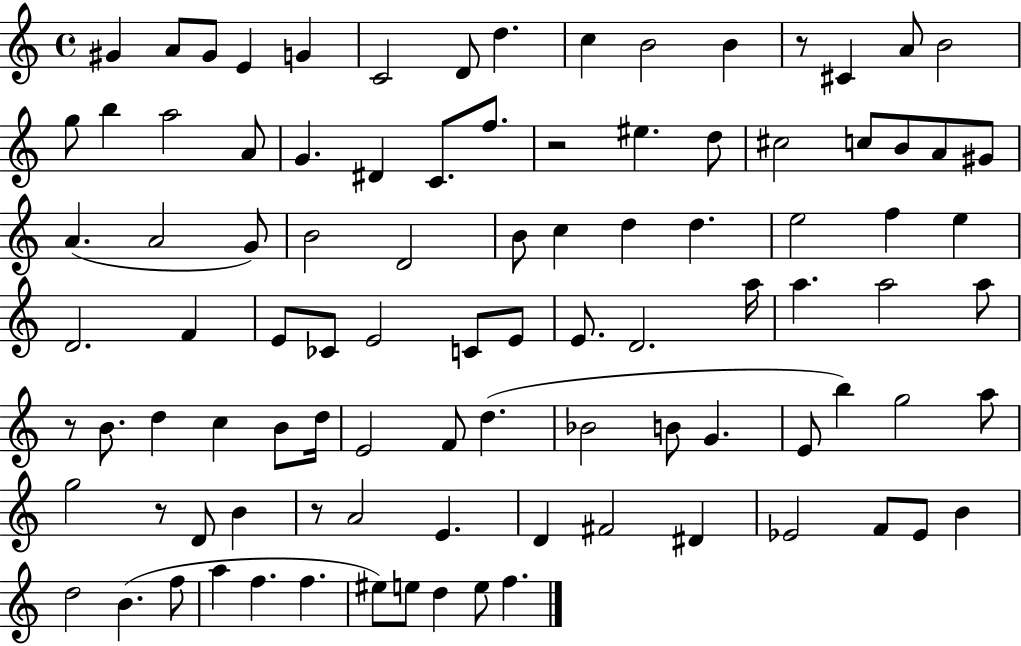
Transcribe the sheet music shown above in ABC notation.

X:1
T:
M:C
L:1/8
K:C
^G2 A ^G E2 =G2 | C4 D d3 | c2 B4 B2 | z ^C2 A B4 |
g b2 a4 A | G3 ^D2 C3/2 f3/2 | z4 ^e3 d | ^c4 =c B A ^G |
(A3 A4 G) | B4 D4 | B c2 d2 d3 | e4 f2 e2 |
D6 F2 | E _C E4 =C E | E3/2 D6 a/2 | a3 a4 a |
z B3/2 d2 c2 B d/2 | E4 F (d3 | _B4 =B G3 | E b2) g4 a |
g4 z D B2 | z A4 E3 | D2 ^F4 ^D2 | _E4 F _E B2 |
d4 (B3 f | a2 f3 f3 | ^e) =e d2 =e f3 |]